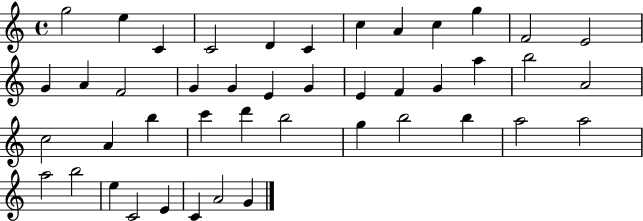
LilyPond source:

{
  \clef treble
  \time 4/4
  \defaultTimeSignature
  \key c \major
  g''2 e''4 c'4 | c'2 d'4 c'4 | c''4 a'4 c''4 g''4 | f'2 e'2 | \break g'4 a'4 f'2 | g'4 g'4 e'4 g'4 | e'4 f'4 g'4 a''4 | b''2 a'2 | \break c''2 a'4 b''4 | c'''4 d'''4 b''2 | g''4 b''2 b''4 | a''2 a''2 | \break a''2 b''2 | e''4 c'2 e'4 | c'4 a'2 g'4 | \bar "|."
}